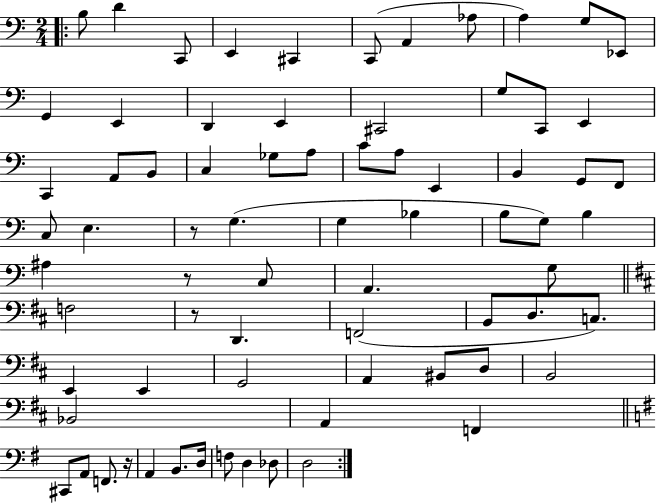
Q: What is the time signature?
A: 2/4